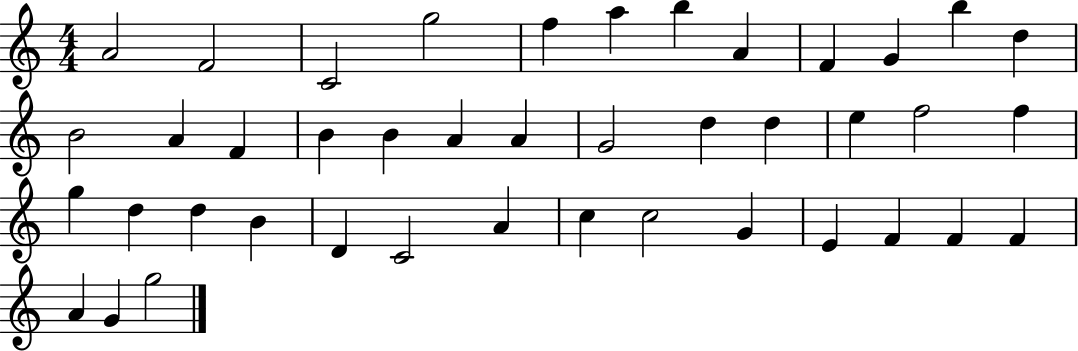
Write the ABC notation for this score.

X:1
T:
M:4/4
L:1/8
K:C
A4 F4 | C4 g4 | f2 a2 b2 A2 | F2 G2 b2 d2 |
B4 A2 F2 | B2 B2 A2 A2 | G4 d2 d2 | e2 f4 f2 |
g2 d2 d2 B2 | D2 C4 A2 | c2 c4 G2 | E2 F2 F2 F2 |
A2 G2 g4 |]